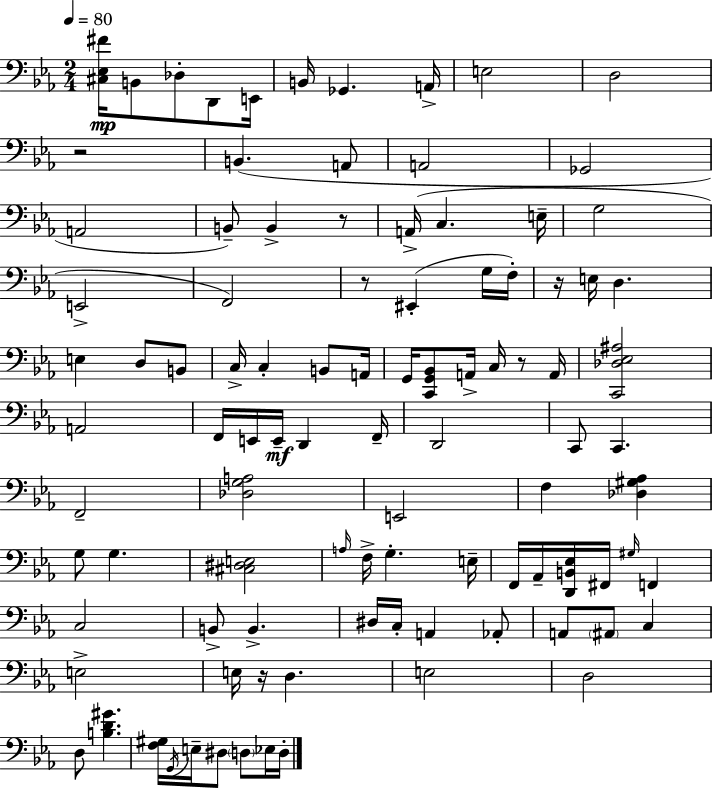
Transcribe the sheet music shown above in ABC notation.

X:1
T:
M:2/4
L:1/8
Q:1/4=80
K:Cm clef=bass
!mp![^C,E,^F]/2 =B,, ._D, =D,, =E,,/2 | =B,,/2 _G,,3 !accent!=A,,/2 | =E,4 | D,4 |
z4 | (=B,,3 =A,, | =A,,4 | _G,,4 |
=A,,4 | !tenuto!=B,,) !accent!=B,,2 z | (!accent!=A,,/2 C,3 !tenuto!=E,/2 | G,4 |
!accent!=E,,4 | F,,4) | z (.^E,,2 G,/2 .F,/2) | z/2 =E,/2 D,3 |
=E,2 D, =B,, | !accent!C,/2 .C,2 =B,, =A,,/2 | G,,/2 [C,,G,,B,,] !accent!=A,,/2 C,/2 z =A,,/2 | [C,,_D,E,^A,]4 |
=A,,4 | F,,/2 =E,,/2 !mf!!tenuto!=E,,/2 D,,2 !tenuto!F,,/2 | D,,4 | C,, C,,3 |
!tenuto!F,,4 | [_D,G,=A,]4 | =E,,4 | F,2 [_D,^G,A,]2 |
G, G,3 | [^C,^D,=E,]4 | {=A,/2} !accent!F,/2 .G,3 !tenuto!=E,/2 | F,,/2 !tenuto!A,,/2 [D,,=B,,E,]/2 ^F,,/2 {^G,/2} =F,,2 |
C,4 | !accent!=B,, !accent!=B,,3 | ^D,/2 .C,/2 =A,,2 ._A,, | =A,, ^A,, C,2 |
!accent!=E,4 | =E,/2 z/2 D,3 | =E,4 | D,4 |
D, [=B,D^G]3 | [F,^G,]/2 {/=G,,/2} !tenuto!=E,/2 ^D, =D, _E,/2 .=D,/2 |]